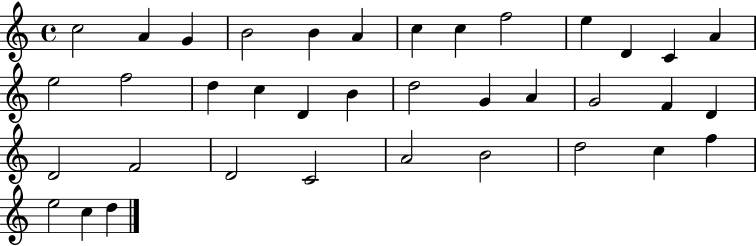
X:1
T:
M:C
L:1/8
K:C
c4 A2 G2 | B4 B2 A2 | c2 c2 f4 | e2 D2 C2 A2 |
e4 f4 | d2 c2 D2 B2 | d4 G2 A2 | G4 F2 D2 |
D4 F4 | D4 C4 | A4 B4 | d4 c2 f2 |
e4 c2 d2 |]